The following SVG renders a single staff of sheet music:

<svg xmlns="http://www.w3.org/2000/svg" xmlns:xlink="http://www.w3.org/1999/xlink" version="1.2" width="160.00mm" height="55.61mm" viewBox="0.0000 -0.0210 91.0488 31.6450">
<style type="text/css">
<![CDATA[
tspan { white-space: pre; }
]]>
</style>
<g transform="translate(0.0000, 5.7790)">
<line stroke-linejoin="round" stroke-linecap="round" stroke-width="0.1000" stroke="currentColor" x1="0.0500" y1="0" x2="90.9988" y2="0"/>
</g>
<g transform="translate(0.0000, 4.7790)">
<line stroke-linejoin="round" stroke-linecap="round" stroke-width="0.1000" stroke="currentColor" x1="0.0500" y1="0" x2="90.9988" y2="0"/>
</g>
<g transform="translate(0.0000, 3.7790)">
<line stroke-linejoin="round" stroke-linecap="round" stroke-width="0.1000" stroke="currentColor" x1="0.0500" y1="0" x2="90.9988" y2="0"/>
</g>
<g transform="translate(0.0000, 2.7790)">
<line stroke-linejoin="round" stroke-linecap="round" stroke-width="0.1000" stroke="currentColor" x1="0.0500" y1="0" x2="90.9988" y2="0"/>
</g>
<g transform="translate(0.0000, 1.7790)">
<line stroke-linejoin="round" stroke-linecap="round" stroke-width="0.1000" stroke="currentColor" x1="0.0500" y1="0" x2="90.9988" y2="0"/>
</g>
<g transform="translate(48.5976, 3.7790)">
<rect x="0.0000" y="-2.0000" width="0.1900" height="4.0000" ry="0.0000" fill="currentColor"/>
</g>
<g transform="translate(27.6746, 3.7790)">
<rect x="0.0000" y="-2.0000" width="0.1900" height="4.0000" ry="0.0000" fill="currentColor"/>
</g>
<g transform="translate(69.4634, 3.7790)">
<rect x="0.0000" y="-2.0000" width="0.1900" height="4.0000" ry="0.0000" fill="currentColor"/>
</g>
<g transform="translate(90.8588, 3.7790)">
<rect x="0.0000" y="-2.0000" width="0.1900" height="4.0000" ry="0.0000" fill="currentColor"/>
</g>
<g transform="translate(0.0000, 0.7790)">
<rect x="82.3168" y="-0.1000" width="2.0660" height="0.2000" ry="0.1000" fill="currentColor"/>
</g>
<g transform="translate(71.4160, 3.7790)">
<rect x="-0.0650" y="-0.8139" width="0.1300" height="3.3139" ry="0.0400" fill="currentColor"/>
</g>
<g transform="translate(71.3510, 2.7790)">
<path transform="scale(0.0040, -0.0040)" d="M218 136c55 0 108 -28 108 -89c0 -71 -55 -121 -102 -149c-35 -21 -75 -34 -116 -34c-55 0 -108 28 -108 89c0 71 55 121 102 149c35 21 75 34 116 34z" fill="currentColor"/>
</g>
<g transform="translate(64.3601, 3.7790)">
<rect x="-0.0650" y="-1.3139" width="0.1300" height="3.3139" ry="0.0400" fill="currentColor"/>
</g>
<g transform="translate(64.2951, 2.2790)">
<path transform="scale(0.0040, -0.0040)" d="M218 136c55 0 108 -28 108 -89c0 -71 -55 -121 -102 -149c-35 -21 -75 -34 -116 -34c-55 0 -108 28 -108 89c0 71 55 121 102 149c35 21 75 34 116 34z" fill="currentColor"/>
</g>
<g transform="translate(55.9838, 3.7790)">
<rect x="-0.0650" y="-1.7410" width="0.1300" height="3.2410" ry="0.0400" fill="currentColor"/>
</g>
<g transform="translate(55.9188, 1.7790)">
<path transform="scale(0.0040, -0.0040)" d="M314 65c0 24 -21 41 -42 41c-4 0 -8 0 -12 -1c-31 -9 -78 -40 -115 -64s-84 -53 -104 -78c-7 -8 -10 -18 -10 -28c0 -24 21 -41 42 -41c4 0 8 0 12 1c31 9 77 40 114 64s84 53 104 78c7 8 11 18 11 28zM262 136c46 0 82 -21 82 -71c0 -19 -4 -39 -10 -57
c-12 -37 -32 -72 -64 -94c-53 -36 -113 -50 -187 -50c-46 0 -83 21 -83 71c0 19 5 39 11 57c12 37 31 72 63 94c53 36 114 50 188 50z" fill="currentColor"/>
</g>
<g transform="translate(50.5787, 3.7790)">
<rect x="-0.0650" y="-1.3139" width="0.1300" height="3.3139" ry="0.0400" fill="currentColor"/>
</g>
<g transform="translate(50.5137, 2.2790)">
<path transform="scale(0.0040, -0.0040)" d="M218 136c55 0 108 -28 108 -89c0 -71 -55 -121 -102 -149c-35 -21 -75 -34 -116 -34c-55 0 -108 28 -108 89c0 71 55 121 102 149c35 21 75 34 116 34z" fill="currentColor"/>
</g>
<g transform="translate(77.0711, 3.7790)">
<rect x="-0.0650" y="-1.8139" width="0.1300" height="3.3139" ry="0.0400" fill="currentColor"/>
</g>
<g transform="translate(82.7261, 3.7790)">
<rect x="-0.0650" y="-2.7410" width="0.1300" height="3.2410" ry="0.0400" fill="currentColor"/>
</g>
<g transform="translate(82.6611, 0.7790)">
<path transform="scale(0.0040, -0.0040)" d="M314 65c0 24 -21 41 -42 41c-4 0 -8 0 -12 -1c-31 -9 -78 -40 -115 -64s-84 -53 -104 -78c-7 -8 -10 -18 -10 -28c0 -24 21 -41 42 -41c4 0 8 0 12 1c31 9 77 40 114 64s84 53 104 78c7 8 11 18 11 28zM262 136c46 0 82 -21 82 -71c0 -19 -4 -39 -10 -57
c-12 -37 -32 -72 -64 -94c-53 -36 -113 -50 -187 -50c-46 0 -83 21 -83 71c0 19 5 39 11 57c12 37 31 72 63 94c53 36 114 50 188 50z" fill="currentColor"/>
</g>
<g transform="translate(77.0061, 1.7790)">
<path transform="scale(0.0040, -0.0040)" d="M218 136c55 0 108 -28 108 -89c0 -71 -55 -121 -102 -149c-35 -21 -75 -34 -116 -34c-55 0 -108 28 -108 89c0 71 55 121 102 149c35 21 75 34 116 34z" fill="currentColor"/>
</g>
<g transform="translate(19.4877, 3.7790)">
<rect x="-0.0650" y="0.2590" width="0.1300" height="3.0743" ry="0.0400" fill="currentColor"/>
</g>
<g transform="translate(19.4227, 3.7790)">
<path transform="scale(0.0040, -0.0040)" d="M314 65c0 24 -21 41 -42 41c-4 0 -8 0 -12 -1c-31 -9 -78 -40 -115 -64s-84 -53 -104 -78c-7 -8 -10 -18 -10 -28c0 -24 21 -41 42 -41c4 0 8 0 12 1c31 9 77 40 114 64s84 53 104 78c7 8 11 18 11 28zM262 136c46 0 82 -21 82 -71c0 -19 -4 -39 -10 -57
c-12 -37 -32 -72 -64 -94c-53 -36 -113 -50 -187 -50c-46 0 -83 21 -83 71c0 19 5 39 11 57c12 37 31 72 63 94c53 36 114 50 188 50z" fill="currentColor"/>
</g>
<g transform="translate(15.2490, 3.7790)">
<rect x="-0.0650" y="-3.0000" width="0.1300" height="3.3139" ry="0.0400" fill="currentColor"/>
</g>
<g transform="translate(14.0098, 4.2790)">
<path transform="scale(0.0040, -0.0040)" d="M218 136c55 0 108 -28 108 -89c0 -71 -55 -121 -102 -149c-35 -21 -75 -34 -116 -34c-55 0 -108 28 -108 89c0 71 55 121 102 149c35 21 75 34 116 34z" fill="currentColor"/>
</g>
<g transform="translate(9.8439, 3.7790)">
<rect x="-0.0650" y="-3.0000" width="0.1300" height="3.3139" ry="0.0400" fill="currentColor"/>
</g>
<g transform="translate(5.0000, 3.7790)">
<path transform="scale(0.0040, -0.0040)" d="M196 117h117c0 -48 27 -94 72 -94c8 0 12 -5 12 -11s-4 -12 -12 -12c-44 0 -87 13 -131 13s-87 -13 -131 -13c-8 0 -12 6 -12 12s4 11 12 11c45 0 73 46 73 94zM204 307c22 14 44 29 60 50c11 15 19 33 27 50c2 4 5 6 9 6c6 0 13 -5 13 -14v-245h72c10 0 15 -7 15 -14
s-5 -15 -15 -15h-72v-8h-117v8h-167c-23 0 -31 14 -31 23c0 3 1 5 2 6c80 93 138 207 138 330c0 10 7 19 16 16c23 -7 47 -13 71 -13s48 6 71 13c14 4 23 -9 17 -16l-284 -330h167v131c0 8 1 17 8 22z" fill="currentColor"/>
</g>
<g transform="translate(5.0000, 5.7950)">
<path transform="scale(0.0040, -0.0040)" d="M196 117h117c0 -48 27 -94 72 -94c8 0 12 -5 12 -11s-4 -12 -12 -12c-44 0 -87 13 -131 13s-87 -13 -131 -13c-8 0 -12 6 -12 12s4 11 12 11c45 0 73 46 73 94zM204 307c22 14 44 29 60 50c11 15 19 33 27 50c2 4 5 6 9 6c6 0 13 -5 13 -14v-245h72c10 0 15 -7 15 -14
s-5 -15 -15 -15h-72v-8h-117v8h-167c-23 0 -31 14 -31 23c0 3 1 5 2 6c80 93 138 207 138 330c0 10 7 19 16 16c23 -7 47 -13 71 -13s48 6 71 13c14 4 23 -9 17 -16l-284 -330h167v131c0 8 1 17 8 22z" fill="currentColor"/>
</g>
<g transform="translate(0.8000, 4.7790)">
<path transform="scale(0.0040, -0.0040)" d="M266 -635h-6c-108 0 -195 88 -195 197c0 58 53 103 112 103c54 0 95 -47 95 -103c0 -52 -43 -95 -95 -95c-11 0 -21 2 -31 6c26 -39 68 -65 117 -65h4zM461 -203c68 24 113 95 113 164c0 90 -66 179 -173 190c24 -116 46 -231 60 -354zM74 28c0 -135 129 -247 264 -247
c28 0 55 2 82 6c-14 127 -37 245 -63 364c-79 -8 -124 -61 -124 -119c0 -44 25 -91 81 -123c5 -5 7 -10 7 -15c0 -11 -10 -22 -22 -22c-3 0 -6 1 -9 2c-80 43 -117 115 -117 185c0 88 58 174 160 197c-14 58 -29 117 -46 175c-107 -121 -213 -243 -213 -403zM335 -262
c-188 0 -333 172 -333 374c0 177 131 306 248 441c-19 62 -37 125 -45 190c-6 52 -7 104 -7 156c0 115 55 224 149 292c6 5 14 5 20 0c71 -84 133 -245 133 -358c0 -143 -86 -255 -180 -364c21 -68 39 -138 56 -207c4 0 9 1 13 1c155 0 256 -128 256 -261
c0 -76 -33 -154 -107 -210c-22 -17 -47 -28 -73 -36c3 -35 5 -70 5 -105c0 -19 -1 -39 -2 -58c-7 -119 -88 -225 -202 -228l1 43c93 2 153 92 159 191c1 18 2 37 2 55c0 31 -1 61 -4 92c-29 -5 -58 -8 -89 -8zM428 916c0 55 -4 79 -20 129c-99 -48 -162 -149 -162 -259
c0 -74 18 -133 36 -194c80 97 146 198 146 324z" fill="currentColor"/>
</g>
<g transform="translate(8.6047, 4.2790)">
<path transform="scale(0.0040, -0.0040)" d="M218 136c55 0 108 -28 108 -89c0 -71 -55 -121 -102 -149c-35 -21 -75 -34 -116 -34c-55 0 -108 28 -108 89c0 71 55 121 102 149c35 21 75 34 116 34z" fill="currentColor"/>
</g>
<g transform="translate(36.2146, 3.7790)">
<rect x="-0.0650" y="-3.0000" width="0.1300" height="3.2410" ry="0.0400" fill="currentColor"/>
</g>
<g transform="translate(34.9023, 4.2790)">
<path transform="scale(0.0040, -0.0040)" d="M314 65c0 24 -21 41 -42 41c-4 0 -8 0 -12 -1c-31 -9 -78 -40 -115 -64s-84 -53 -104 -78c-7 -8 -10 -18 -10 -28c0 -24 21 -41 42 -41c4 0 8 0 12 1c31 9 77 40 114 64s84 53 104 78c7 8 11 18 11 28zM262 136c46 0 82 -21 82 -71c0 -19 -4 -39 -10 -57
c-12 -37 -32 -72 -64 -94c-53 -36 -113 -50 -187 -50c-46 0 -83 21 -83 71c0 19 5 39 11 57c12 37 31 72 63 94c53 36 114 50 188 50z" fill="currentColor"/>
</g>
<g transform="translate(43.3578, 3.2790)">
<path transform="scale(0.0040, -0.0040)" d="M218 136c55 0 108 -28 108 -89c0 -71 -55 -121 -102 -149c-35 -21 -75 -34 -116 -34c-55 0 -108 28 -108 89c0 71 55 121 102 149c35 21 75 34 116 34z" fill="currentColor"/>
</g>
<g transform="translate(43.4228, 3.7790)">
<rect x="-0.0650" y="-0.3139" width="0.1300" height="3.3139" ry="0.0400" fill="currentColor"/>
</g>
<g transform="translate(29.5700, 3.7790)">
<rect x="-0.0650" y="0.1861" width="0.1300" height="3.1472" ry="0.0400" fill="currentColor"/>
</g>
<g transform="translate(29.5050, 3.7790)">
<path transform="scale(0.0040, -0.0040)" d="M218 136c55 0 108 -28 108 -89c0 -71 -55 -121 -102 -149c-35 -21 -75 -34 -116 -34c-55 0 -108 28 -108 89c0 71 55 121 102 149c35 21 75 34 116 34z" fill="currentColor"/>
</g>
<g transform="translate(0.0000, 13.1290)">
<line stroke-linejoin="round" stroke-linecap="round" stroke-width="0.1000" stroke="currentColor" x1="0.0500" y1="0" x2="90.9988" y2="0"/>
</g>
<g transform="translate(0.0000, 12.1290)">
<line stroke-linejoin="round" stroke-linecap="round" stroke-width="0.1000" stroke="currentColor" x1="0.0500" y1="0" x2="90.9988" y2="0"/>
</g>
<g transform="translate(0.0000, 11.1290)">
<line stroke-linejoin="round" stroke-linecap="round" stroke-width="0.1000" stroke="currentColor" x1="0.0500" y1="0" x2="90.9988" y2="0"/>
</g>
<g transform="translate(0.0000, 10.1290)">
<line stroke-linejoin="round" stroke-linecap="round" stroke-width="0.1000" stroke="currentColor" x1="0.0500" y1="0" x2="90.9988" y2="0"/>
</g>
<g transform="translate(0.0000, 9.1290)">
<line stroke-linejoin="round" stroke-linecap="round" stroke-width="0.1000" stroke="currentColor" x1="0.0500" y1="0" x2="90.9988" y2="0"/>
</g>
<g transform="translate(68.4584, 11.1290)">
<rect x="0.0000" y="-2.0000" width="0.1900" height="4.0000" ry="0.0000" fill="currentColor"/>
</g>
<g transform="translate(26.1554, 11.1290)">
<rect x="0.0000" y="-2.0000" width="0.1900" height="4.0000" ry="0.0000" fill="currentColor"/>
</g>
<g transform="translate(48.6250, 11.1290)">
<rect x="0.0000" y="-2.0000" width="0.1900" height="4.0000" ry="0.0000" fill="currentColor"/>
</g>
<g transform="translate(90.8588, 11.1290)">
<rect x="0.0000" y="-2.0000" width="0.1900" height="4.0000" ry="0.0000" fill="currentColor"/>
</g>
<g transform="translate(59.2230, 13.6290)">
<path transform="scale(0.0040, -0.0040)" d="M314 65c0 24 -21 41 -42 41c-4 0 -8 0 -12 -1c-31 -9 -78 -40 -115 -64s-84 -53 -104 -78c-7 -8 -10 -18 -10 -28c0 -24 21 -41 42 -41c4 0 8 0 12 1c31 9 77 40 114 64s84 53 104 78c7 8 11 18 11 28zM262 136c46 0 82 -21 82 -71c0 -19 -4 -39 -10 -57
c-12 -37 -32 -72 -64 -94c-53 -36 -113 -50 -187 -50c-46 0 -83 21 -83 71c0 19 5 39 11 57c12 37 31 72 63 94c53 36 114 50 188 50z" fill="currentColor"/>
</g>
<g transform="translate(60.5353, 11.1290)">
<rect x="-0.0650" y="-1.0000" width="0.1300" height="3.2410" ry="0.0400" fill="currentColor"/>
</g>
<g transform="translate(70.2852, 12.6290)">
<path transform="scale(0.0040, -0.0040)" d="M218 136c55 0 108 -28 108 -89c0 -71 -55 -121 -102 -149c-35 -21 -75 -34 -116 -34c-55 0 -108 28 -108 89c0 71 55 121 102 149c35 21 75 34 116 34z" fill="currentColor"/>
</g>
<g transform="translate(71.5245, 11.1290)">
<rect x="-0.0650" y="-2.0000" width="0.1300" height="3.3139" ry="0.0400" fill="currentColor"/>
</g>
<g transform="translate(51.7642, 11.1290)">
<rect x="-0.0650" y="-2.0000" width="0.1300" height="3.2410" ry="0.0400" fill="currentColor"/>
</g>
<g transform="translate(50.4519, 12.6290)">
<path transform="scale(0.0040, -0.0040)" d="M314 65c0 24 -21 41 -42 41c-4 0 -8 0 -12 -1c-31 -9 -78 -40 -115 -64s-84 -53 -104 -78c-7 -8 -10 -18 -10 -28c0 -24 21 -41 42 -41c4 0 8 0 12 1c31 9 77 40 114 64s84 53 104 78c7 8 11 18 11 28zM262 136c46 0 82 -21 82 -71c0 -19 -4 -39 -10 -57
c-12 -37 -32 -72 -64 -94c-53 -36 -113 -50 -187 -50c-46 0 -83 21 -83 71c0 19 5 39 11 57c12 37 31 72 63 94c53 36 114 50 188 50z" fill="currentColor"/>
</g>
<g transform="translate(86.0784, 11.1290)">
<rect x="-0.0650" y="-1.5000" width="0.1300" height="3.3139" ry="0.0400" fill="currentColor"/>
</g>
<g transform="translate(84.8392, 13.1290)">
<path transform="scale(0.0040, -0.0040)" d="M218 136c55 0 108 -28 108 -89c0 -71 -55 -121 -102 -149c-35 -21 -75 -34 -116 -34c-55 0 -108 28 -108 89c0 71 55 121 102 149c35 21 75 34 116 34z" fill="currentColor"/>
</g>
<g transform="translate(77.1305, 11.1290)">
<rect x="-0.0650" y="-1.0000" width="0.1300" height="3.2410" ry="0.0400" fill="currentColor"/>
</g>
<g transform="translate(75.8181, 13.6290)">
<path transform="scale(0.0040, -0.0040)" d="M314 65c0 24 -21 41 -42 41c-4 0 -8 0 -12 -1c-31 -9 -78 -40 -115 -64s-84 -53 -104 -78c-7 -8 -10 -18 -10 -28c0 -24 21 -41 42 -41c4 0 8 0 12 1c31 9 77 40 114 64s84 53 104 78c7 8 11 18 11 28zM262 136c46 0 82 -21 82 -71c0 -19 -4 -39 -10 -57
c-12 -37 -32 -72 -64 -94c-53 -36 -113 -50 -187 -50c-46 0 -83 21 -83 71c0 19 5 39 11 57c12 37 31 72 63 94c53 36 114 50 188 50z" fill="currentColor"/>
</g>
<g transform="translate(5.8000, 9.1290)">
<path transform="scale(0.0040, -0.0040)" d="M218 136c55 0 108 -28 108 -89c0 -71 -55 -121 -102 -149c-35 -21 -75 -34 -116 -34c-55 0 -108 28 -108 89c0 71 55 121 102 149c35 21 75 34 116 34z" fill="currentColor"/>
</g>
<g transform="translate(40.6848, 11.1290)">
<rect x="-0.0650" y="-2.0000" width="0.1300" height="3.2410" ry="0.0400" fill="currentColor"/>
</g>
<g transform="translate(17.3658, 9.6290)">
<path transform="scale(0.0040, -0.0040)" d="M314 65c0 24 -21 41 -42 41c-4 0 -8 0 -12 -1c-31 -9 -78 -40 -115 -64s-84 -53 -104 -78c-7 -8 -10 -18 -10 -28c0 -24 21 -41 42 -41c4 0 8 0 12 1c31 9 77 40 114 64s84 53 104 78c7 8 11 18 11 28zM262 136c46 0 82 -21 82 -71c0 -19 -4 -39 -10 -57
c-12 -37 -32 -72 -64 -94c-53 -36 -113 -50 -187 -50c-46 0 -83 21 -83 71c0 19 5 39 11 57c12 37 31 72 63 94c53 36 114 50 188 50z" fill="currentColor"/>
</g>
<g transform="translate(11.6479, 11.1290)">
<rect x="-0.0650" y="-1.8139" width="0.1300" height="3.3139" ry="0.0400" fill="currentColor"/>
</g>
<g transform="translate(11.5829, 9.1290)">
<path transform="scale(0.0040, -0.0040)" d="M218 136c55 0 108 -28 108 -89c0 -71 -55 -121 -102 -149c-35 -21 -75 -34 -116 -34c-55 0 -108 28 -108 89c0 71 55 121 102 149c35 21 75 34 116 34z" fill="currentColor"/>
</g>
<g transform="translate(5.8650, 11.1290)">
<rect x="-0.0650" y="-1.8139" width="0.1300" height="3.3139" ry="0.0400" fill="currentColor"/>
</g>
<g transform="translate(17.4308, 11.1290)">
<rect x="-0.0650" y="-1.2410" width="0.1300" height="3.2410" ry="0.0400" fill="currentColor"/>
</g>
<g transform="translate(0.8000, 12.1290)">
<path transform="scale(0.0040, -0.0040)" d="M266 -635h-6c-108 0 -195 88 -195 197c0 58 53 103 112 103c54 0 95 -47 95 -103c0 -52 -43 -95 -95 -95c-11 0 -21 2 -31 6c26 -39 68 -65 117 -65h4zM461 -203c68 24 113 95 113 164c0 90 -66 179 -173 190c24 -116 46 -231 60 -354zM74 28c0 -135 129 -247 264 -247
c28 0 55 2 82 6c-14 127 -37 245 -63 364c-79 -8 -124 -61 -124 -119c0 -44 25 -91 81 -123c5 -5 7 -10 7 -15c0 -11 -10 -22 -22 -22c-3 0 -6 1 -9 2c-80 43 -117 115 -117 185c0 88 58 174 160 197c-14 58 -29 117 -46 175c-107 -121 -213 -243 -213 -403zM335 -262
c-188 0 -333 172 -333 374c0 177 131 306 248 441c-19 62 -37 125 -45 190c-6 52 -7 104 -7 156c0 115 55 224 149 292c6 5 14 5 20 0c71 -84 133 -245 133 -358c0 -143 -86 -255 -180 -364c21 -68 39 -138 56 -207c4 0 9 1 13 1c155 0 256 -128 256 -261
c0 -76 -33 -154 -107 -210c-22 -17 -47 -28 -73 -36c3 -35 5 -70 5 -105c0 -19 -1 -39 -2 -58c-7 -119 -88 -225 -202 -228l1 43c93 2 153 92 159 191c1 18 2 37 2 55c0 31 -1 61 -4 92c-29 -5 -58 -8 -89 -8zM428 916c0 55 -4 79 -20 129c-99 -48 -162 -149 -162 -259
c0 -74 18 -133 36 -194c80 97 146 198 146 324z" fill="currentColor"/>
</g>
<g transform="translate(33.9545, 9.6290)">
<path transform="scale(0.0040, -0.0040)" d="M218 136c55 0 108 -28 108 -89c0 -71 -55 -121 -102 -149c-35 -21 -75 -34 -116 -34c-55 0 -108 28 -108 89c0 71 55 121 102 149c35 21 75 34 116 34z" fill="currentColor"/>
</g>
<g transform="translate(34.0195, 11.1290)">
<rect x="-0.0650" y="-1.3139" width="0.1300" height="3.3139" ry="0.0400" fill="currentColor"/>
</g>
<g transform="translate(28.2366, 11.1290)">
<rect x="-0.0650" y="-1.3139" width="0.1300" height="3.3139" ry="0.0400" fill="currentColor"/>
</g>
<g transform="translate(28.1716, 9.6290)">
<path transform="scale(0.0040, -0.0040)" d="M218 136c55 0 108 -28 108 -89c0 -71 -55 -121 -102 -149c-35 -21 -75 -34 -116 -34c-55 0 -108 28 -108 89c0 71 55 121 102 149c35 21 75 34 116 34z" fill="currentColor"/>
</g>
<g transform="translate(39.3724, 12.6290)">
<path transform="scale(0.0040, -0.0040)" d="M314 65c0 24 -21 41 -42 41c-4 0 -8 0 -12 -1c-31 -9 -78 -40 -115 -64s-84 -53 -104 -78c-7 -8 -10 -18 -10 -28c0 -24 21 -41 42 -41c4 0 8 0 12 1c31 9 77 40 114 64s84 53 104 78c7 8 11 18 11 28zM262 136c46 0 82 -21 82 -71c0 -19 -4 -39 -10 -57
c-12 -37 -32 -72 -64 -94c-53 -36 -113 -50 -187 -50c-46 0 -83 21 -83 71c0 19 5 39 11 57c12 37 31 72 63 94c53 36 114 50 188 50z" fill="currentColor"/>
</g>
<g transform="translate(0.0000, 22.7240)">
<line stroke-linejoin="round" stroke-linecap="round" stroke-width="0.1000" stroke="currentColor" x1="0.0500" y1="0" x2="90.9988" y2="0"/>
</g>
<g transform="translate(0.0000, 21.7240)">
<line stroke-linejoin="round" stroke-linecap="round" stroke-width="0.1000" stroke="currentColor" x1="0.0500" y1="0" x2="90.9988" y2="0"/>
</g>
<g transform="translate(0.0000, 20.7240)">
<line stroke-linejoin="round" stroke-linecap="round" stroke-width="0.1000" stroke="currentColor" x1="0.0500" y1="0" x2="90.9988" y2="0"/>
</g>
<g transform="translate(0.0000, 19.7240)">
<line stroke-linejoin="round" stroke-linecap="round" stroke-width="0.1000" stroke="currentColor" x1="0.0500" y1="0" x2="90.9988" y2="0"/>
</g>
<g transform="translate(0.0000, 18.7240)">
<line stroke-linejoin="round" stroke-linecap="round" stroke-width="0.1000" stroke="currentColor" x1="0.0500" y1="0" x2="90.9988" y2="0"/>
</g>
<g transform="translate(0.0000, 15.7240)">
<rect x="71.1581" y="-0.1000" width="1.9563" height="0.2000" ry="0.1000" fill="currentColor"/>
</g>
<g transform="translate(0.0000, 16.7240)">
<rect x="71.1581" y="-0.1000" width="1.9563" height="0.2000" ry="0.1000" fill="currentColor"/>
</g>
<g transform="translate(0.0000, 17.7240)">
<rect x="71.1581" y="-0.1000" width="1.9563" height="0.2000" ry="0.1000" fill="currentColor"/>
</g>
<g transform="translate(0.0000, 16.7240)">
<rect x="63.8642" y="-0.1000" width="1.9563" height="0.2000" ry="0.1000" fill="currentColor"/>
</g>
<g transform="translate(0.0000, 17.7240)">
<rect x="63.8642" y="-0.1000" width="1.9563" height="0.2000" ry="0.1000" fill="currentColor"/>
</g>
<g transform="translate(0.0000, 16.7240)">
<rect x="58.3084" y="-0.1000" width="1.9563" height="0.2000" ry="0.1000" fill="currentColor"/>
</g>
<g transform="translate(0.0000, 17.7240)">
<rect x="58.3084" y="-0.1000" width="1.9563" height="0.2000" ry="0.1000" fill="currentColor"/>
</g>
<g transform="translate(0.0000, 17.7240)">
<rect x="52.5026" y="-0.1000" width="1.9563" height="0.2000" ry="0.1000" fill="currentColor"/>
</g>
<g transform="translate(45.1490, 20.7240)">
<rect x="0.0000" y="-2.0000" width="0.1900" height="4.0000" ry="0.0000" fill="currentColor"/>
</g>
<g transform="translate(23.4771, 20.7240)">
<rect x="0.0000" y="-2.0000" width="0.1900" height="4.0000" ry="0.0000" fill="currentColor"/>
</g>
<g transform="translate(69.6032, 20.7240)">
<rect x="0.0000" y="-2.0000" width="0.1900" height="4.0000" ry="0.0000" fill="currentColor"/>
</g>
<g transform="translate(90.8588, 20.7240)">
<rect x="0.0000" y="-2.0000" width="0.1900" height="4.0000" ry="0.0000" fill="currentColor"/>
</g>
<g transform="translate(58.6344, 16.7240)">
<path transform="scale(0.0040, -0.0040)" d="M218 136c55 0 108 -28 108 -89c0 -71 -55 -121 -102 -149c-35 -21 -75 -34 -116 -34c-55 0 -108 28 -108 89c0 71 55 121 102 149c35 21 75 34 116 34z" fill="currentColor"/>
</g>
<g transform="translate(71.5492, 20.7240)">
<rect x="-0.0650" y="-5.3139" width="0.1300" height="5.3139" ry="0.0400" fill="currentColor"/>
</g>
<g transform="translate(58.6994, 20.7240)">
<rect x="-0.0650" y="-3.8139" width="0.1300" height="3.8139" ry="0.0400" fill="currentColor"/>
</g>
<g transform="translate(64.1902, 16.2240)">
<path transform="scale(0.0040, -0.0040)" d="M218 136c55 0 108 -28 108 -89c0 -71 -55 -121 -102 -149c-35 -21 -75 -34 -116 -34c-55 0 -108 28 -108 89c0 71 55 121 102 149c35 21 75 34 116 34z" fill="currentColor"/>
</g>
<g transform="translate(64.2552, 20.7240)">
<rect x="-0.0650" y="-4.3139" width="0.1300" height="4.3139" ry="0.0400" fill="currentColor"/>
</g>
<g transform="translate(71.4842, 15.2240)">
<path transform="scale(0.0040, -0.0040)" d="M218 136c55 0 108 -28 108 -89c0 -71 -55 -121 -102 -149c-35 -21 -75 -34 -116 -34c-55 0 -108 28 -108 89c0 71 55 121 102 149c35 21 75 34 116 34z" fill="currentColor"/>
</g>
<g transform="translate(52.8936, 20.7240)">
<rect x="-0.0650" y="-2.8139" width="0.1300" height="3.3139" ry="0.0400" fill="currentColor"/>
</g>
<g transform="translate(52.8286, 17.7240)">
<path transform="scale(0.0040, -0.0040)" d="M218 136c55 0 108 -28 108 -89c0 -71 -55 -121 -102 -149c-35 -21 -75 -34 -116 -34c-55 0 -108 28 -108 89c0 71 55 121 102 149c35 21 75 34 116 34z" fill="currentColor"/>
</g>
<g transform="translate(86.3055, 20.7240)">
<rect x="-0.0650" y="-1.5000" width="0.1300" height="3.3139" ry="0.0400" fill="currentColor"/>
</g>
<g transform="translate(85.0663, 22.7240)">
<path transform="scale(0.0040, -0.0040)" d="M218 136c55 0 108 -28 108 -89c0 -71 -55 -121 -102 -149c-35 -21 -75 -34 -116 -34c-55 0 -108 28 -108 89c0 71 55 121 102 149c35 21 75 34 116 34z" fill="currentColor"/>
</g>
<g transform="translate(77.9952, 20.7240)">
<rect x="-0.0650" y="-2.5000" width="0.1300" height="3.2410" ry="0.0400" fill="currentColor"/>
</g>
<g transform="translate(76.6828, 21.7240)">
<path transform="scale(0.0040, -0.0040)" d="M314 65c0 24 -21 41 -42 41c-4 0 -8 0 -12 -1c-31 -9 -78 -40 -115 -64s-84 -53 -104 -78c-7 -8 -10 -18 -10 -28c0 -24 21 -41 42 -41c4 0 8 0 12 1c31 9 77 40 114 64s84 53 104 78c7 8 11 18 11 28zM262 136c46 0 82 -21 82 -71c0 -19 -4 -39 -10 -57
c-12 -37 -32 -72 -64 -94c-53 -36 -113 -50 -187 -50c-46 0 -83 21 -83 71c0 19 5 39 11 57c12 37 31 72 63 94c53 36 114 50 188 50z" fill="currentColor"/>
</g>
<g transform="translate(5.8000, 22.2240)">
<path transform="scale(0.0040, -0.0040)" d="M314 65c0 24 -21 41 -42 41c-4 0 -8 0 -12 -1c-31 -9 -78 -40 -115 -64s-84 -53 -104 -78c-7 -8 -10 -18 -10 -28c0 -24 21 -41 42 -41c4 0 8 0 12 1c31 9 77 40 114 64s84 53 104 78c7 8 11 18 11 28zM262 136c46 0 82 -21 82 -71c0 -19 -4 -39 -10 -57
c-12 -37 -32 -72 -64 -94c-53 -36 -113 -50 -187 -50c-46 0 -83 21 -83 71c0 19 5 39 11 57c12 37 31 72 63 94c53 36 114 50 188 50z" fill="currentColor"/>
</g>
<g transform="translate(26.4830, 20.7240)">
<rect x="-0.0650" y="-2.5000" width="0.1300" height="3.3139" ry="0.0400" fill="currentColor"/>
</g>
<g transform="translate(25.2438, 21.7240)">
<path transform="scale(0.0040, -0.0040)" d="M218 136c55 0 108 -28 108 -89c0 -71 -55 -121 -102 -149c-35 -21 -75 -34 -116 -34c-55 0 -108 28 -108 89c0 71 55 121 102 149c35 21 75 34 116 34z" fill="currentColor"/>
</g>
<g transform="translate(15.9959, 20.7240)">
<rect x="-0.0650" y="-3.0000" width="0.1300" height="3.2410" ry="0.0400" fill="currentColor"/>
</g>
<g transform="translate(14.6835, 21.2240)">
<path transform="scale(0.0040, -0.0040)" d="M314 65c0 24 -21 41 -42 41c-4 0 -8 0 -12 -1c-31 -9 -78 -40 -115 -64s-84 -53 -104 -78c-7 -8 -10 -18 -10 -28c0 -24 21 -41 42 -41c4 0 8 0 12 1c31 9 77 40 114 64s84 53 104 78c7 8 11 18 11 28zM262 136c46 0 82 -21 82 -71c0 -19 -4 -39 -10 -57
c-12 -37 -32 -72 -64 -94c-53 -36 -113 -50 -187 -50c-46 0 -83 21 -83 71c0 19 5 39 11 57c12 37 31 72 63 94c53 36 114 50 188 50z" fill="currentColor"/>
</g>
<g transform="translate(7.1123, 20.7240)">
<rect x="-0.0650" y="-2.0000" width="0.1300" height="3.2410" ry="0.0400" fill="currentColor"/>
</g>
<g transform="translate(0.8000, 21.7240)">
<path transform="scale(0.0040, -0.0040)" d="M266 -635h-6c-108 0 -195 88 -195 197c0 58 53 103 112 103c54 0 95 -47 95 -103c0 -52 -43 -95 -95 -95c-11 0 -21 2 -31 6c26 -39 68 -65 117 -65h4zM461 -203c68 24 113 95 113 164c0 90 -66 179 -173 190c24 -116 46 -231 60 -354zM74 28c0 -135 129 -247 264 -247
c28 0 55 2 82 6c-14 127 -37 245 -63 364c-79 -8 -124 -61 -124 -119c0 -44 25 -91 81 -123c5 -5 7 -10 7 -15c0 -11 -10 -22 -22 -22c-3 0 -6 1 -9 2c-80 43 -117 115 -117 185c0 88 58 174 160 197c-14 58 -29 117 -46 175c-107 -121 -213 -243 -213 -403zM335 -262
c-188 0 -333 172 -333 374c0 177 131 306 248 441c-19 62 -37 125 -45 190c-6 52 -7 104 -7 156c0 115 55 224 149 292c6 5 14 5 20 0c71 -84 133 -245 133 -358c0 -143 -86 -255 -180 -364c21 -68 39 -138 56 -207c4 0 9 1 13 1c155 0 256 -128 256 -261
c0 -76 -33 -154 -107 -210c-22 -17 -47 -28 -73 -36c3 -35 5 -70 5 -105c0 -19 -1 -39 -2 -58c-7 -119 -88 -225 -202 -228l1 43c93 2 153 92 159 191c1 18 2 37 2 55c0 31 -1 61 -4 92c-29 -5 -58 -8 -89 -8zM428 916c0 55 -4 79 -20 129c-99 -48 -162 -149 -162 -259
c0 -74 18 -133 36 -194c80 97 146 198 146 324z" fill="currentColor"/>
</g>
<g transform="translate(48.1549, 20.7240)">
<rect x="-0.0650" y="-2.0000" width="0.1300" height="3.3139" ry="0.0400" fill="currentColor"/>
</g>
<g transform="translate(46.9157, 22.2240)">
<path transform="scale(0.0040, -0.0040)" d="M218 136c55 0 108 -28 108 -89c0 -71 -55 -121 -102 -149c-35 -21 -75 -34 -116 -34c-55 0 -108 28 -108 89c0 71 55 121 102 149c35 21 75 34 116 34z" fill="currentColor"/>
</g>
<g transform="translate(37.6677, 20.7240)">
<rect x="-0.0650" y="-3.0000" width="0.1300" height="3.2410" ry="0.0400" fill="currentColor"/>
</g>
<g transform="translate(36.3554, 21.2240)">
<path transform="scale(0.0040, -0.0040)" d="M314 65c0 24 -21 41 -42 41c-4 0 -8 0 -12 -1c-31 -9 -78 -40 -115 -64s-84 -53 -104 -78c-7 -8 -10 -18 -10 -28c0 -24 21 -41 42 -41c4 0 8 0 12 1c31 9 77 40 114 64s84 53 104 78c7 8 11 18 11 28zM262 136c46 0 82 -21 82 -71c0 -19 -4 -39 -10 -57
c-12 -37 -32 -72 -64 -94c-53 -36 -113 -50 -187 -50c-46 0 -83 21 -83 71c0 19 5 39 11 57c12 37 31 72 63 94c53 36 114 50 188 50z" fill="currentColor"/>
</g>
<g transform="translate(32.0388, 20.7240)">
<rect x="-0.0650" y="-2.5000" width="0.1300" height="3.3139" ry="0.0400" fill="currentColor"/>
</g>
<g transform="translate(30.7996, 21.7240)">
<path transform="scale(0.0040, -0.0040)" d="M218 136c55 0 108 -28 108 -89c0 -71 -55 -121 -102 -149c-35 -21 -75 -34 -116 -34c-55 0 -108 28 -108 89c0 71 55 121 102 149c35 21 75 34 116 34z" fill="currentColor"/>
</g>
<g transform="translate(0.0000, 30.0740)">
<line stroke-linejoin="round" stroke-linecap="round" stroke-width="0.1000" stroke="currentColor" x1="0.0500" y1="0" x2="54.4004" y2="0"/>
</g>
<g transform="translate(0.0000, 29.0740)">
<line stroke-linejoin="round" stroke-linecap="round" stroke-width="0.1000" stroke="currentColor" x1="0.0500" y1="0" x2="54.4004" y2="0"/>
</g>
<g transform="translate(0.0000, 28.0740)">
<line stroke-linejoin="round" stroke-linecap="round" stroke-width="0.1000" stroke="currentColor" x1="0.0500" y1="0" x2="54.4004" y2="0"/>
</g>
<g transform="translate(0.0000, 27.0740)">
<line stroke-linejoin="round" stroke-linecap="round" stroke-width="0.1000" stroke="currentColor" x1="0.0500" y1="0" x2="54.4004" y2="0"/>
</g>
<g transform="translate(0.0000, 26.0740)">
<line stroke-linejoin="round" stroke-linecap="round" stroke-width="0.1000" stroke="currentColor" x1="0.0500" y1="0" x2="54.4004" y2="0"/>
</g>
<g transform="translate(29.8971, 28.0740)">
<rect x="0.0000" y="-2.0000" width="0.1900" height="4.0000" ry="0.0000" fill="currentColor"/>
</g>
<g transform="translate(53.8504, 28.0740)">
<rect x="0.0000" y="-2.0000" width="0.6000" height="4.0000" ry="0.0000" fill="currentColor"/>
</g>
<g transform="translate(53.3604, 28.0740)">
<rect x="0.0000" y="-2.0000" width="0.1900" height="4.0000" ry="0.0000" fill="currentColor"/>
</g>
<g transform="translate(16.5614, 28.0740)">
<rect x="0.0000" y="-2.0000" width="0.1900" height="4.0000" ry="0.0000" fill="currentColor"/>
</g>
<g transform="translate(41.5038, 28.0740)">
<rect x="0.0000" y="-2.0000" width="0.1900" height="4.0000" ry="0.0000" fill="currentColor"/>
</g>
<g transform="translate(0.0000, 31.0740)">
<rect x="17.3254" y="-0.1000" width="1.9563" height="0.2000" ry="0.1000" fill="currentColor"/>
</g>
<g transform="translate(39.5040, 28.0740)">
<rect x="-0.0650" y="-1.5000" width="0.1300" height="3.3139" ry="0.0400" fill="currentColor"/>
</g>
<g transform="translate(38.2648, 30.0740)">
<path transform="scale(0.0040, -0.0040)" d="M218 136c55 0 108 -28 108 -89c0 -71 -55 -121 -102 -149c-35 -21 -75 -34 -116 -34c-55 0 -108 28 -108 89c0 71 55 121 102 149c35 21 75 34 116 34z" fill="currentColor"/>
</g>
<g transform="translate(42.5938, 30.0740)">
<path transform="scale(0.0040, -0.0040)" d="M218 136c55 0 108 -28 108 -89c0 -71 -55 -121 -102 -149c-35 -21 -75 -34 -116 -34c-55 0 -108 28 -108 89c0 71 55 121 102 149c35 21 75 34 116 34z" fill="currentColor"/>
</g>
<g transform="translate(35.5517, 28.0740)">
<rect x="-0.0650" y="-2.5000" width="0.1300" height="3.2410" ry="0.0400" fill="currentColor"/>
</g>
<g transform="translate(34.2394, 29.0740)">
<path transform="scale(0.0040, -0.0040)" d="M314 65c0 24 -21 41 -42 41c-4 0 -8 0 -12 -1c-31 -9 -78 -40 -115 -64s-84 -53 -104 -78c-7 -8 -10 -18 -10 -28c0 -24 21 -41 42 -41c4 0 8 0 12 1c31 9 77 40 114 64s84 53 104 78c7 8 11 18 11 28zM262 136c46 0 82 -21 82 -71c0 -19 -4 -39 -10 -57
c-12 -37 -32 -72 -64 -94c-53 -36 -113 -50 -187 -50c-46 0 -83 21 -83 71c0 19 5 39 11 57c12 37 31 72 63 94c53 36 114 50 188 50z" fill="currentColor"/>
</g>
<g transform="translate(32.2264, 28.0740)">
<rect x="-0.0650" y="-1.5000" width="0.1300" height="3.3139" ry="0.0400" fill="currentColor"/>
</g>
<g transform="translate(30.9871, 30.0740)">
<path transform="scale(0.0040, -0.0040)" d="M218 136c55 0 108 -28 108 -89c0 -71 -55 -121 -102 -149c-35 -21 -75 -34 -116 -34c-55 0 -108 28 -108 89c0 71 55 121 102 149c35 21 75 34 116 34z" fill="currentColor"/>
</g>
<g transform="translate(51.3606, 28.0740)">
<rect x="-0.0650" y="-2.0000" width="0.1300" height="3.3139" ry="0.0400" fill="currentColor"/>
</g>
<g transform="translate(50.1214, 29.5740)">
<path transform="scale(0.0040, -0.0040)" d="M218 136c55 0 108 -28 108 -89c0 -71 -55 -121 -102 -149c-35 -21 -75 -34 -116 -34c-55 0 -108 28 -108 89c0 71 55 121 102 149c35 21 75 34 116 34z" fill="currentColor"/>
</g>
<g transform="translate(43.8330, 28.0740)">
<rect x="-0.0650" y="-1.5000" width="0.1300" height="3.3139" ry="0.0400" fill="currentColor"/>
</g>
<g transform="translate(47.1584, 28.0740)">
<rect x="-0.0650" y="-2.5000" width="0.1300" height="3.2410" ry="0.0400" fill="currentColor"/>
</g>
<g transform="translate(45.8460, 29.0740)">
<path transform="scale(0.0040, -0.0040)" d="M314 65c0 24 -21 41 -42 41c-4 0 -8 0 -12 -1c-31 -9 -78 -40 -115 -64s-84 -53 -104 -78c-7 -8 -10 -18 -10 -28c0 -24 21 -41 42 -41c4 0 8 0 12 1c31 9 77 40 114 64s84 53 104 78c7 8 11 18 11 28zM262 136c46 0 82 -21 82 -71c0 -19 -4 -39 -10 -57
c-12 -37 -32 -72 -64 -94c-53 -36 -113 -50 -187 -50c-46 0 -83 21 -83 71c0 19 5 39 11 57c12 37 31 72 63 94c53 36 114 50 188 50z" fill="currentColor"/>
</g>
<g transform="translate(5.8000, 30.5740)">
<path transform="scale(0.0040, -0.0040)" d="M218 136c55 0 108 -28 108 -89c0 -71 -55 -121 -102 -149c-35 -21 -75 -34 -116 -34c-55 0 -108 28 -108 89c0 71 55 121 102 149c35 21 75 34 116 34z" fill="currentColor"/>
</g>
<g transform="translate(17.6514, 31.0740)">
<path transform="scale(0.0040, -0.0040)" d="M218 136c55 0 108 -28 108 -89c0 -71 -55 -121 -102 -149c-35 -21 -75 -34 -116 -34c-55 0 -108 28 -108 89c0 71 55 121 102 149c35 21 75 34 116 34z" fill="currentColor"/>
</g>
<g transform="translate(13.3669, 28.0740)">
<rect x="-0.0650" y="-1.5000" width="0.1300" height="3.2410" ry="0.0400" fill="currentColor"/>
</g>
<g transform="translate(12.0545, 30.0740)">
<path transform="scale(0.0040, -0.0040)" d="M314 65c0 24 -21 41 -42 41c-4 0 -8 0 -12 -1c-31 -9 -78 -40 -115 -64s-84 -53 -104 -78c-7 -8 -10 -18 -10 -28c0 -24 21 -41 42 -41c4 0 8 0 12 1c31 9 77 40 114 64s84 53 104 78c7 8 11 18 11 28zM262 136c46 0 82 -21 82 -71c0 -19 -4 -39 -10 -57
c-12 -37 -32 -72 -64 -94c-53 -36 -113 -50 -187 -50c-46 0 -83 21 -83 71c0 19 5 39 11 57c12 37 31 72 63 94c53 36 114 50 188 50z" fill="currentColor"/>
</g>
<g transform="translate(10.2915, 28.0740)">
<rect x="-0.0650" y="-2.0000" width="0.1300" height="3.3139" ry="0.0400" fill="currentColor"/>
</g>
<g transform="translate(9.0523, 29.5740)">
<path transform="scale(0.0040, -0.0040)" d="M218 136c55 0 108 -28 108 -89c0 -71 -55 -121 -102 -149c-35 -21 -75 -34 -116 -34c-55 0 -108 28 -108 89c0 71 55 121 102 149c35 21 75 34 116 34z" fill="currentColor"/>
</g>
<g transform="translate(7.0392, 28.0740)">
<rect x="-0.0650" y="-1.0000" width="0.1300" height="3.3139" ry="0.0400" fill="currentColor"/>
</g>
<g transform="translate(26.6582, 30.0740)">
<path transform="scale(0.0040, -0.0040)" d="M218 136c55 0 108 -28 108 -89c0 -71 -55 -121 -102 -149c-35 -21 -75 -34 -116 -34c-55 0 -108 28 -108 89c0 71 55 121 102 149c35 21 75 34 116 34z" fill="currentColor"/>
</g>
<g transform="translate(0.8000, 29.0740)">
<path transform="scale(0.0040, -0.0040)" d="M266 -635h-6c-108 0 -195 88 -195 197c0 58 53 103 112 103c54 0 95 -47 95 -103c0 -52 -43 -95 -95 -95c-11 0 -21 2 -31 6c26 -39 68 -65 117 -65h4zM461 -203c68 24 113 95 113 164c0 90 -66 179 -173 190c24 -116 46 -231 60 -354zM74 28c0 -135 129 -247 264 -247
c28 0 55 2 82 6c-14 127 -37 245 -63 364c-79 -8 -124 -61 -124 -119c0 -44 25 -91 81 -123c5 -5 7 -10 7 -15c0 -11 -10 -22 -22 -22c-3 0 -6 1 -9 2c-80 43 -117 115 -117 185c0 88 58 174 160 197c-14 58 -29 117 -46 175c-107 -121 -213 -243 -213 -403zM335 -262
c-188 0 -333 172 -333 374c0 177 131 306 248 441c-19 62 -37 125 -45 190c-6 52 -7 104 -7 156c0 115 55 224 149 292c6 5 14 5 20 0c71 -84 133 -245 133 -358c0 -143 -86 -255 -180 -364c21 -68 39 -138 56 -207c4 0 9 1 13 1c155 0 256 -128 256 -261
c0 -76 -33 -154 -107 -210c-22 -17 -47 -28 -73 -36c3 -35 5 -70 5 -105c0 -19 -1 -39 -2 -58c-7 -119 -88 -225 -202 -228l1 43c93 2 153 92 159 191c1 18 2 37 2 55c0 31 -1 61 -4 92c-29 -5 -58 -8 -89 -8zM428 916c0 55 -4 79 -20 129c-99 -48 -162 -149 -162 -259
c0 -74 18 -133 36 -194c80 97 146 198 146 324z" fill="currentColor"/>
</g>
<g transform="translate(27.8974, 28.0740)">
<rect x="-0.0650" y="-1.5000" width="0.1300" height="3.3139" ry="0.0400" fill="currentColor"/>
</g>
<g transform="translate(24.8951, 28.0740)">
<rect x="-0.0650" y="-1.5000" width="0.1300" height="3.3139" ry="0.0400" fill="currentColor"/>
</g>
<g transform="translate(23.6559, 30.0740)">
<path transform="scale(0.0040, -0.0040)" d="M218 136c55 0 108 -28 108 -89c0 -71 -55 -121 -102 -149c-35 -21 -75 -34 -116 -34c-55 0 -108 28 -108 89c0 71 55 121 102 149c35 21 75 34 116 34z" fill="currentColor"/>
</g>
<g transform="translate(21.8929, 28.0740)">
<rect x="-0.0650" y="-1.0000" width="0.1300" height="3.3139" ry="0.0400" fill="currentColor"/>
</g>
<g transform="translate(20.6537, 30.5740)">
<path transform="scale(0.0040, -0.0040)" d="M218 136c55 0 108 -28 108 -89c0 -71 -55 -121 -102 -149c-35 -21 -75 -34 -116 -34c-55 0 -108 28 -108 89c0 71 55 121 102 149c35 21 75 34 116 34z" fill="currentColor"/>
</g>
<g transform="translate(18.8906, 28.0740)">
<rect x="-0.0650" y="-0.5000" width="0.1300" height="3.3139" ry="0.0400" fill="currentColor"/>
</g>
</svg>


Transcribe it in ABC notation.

X:1
T:
M:4/4
L:1/8
K:C
A2 A2 B4 | B2 A4 c2 | e2 f4 e2 | d2 f2 a4 |
f2 f2 e4 | e2 e2 F4 | F4 D4 | F2 D4 E2 |
F4 A4 | G2 G2 A4 | F2 a2 c'2 d'2 | f'2 G4 E2 |
D2 F2 E4 | C2 D2 E2 E2 | E2 G4 E2 | E2 G4 F2 |]